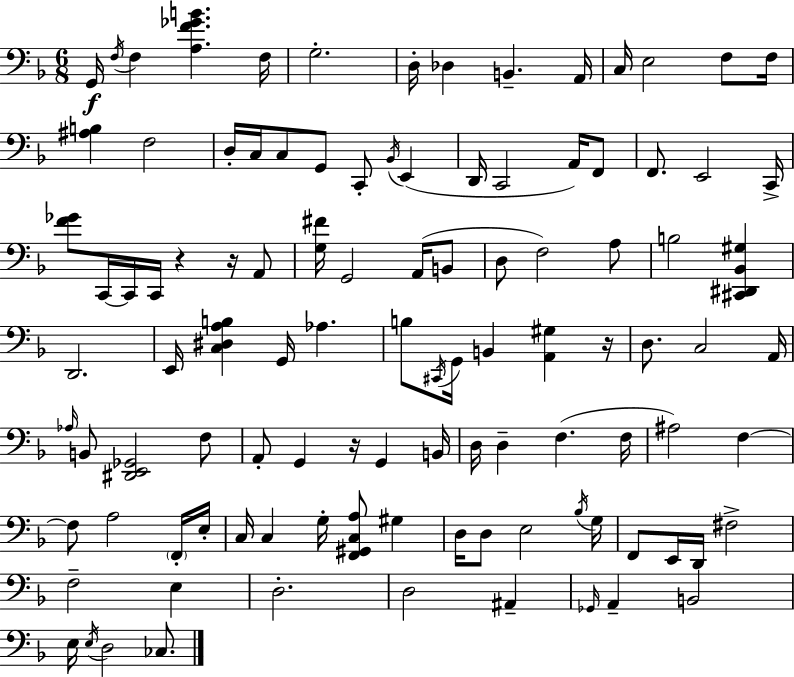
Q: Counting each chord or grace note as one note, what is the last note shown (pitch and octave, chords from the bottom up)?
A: Cb3